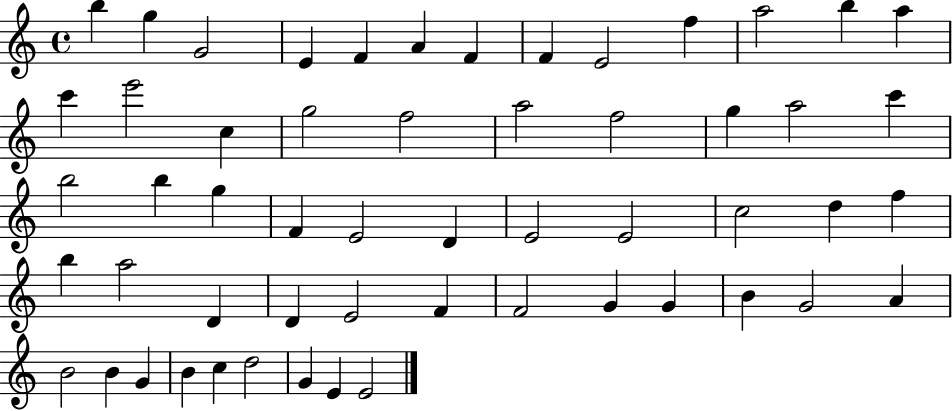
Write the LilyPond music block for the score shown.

{
  \clef treble
  \time 4/4
  \defaultTimeSignature
  \key c \major
  b''4 g''4 g'2 | e'4 f'4 a'4 f'4 | f'4 e'2 f''4 | a''2 b''4 a''4 | \break c'''4 e'''2 c''4 | g''2 f''2 | a''2 f''2 | g''4 a''2 c'''4 | \break b''2 b''4 g''4 | f'4 e'2 d'4 | e'2 e'2 | c''2 d''4 f''4 | \break b''4 a''2 d'4 | d'4 e'2 f'4 | f'2 g'4 g'4 | b'4 g'2 a'4 | \break b'2 b'4 g'4 | b'4 c''4 d''2 | g'4 e'4 e'2 | \bar "|."
}